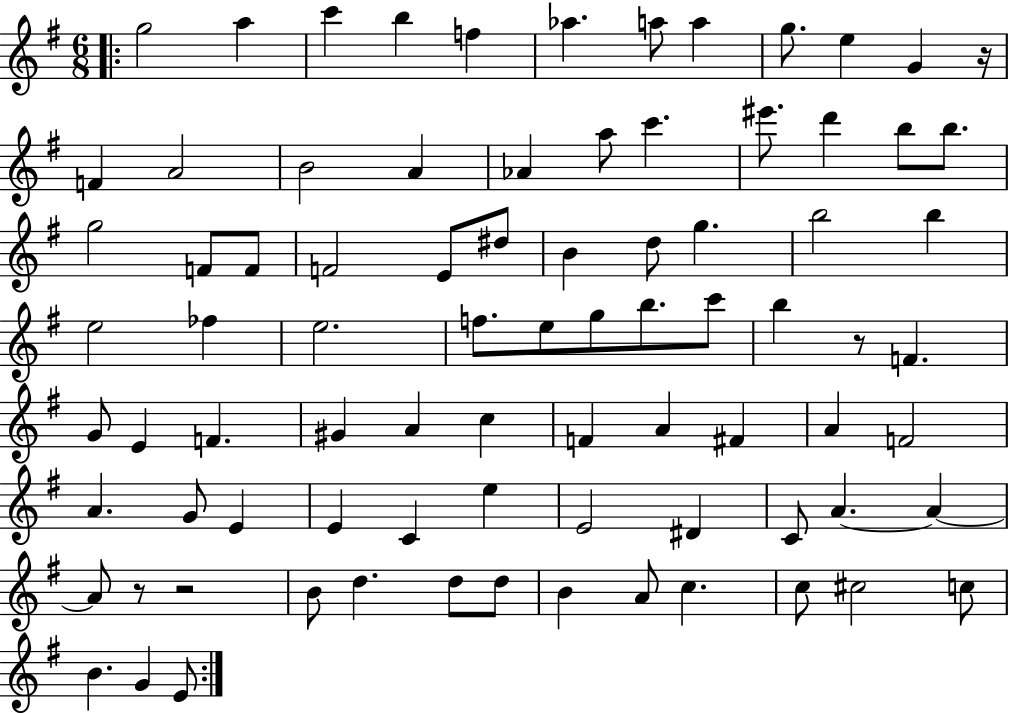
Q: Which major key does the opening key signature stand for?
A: G major